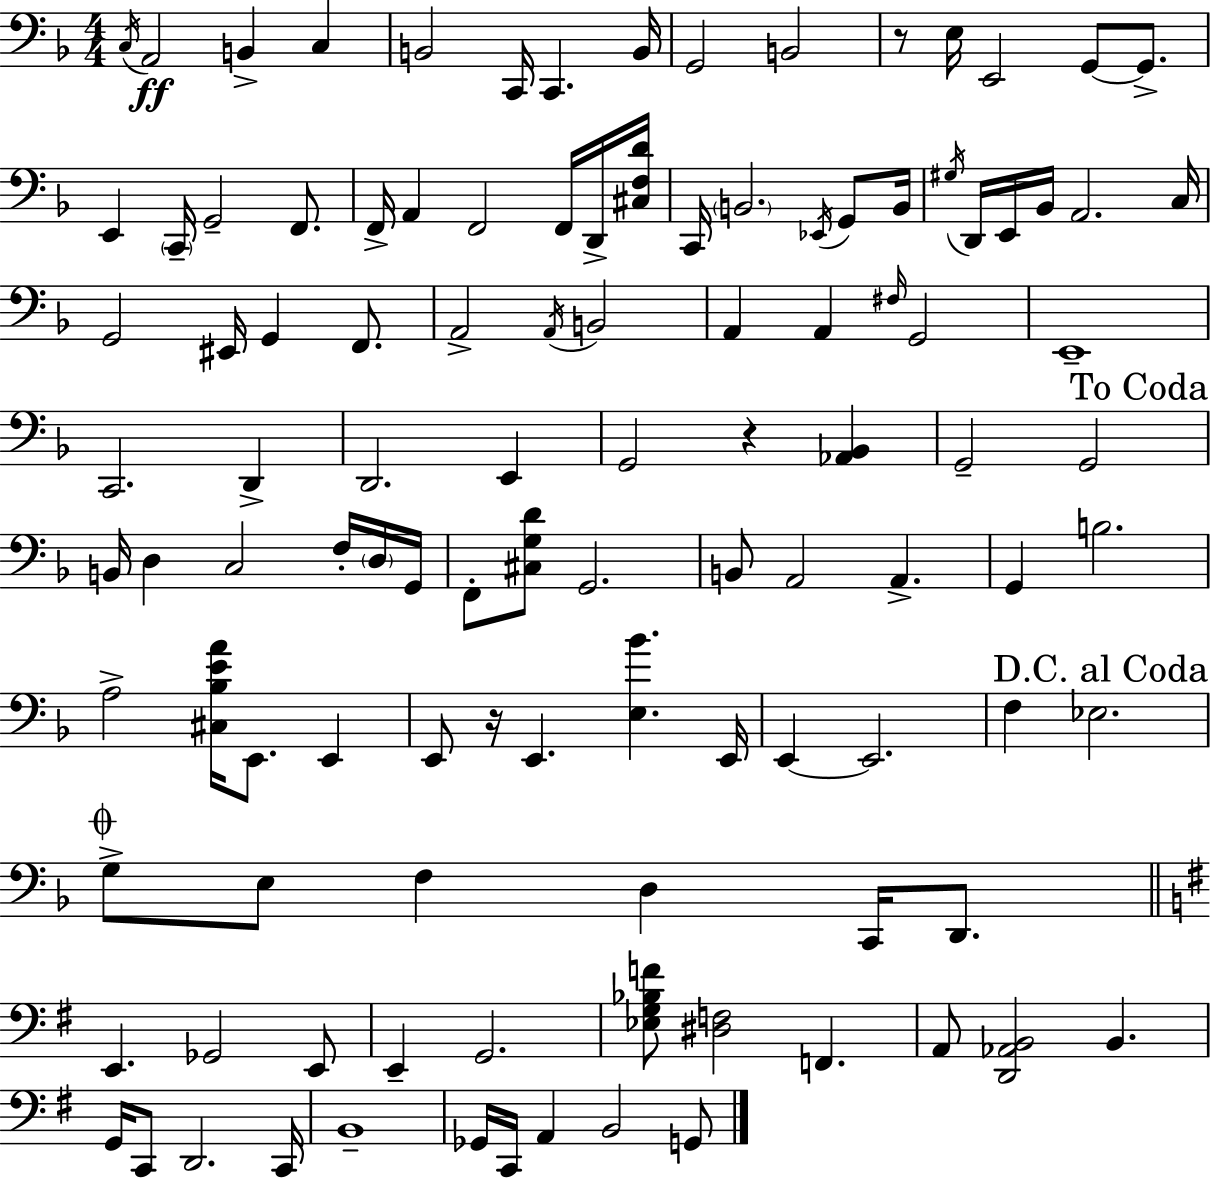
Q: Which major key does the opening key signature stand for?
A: F major